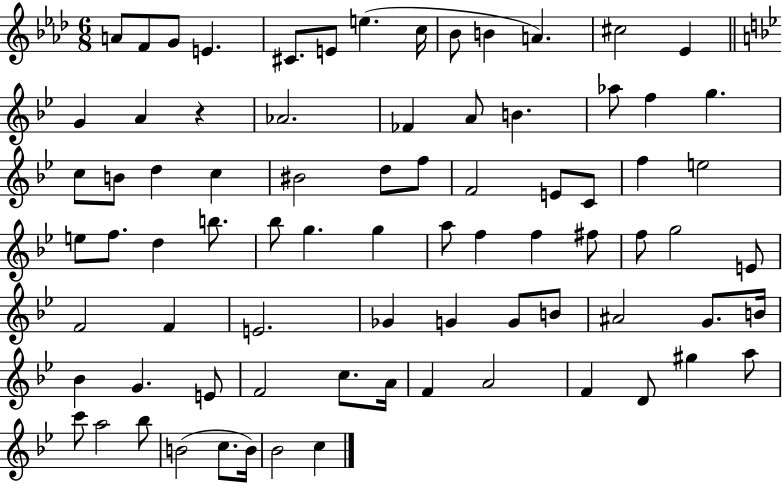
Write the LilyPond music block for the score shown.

{
  \clef treble
  \numericTimeSignature
  \time 6/8
  \key aes \major
  a'8 f'8 g'8 e'4. | cis'8. e'8 e''4.( c''16 | bes'8 b'4 a'4.) | cis''2 ees'4 | \break \bar "||" \break \key g \minor g'4 a'4 r4 | aes'2. | fes'4 a'8 b'4. | aes''8 f''4 g''4. | \break c''8 b'8 d''4 c''4 | bis'2 d''8 f''8 | f'2 e'8 c'8 | f''4 e''2 | \break e''8 f''8. d''4 b''8. | bes''8 g''4. g''4 | a''8 f''4 f''4 fis''8 | f''8 g''2 e'8 | \break f'2 f'4 | e'2. | ges'4 g'4 g'8 b'8 | ais'2 g'8. b'16 | \break bes'4 g'4. e'8 | f'2 c''8. a'16 | f'4 a'2 | f'4 d'8 gis''4 a''8 | \break c'''8 a''2 bes''8 | b'2( c''8. b'16) | bes'2 c''4 | \bar "|."
}